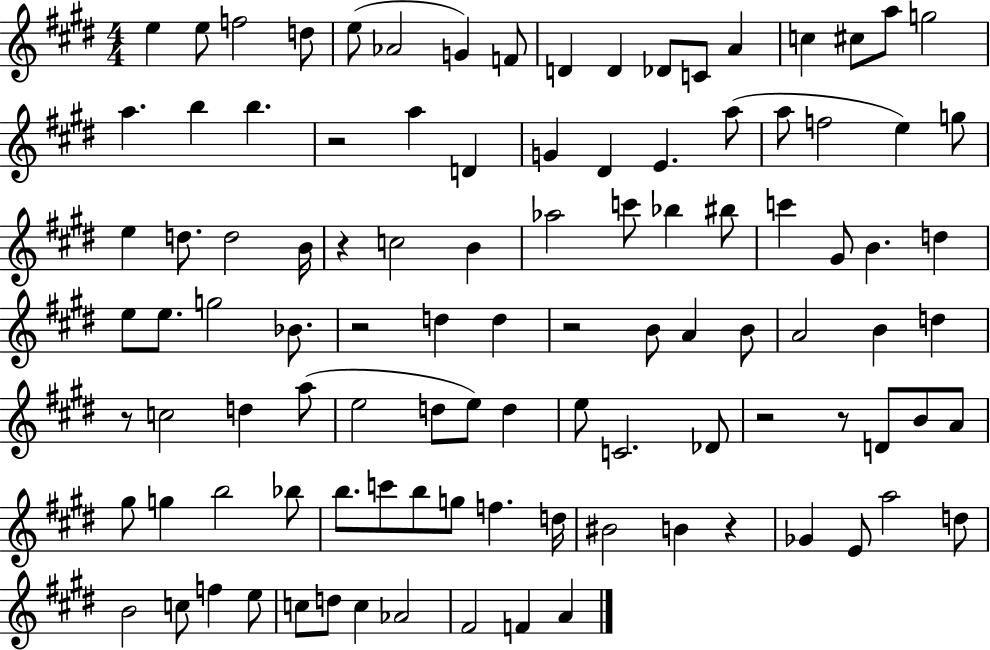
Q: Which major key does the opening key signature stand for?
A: E major